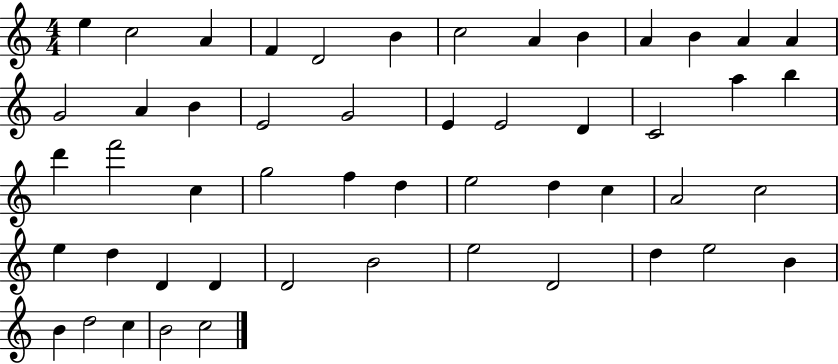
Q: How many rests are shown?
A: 0